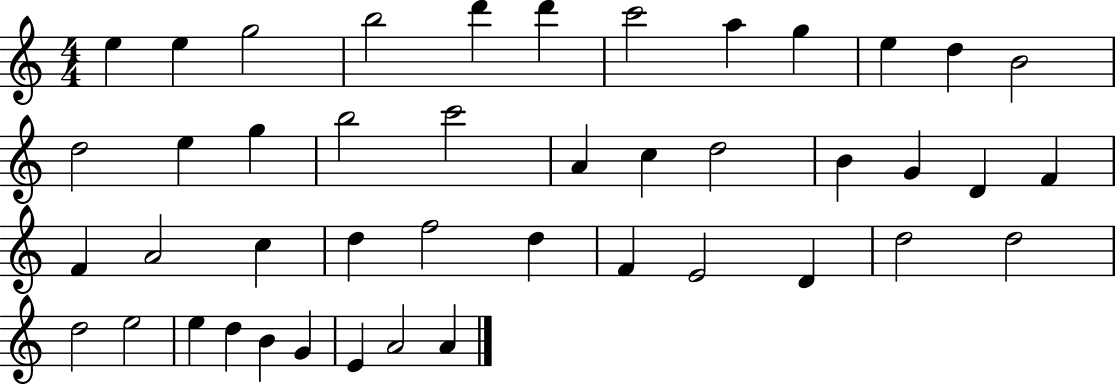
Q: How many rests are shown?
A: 0